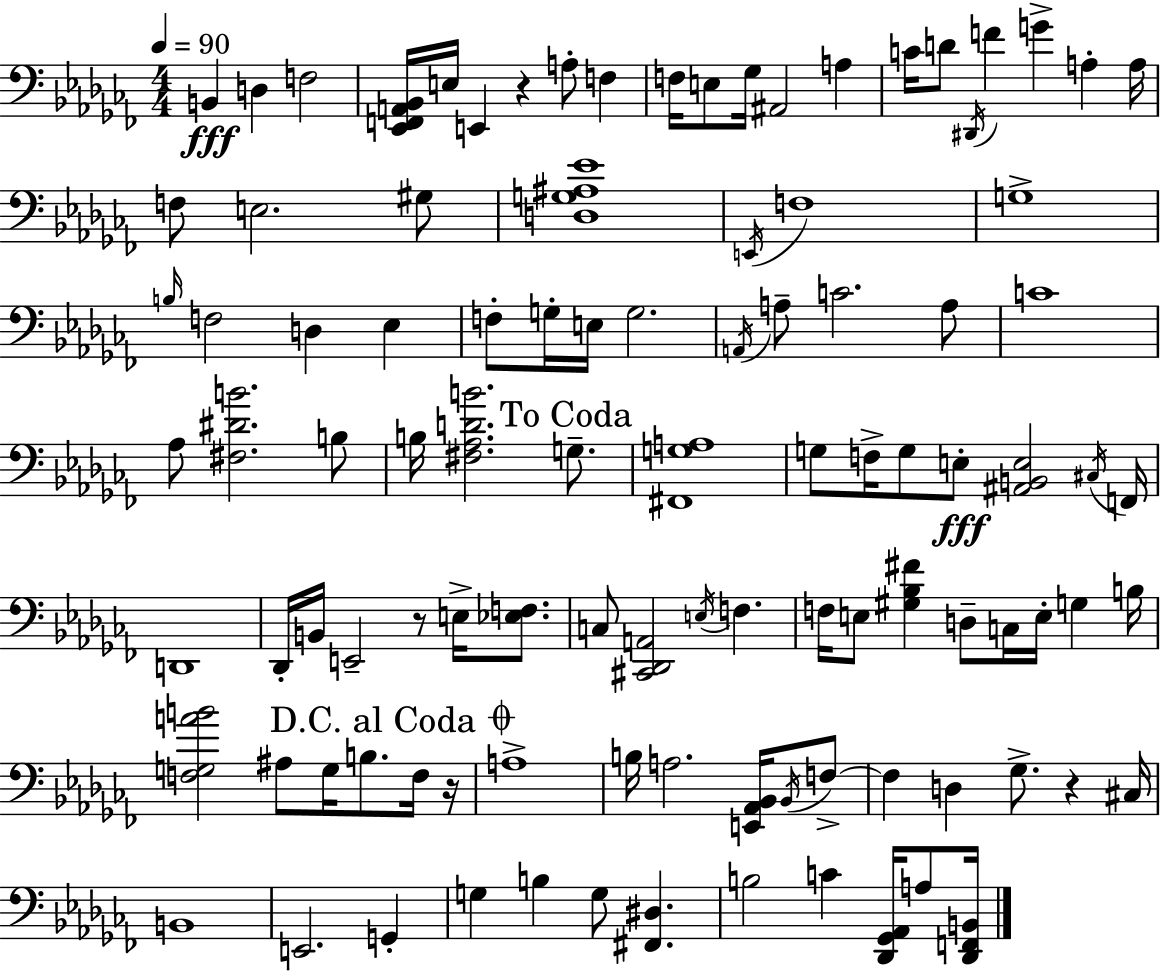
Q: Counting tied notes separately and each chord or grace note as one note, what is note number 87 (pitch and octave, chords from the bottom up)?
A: C#3